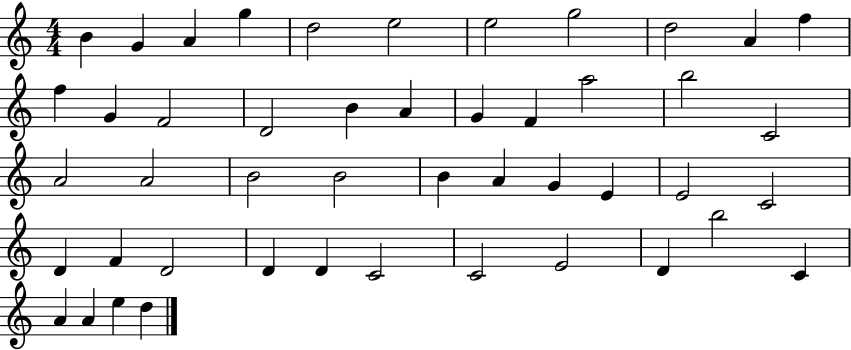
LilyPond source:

{
  \clef treble
  \numericTimeSignature
  \time 4/4
  \key c \major
  b'4 g'4 a'4 g''4 | d''2 e''2 | e''2 g''2 | d''2 a'4 f''4 | \break f''4 g'4 f'2 | d'2 b'4 a'4 | g'4 f'4 a''2 | b''2 c'2 | \break a'2 a'2 | b'2 b'2 | b'4 a'4 g'4 e'4 | e'2 c'2 | \break d'4 f'4 d'2 | d'4 d'4 c'2 | c'2 e'2 | d'4 b''2 c'4 | \break a'4 a'4 e''4 d''4 | \bar "|."
}